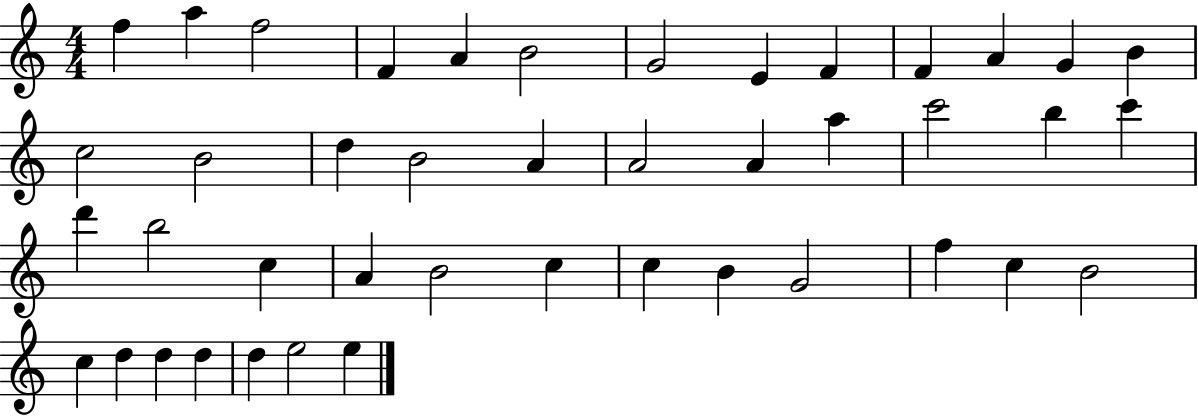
F5/q A5/q F5/h F4/q A4/q B4/h G4/h E4/q F4/q F4/q A4/q G4/q B4/q C5/h B4/h D5/q B4/h A4/q A4/h A4/q A5/q C6/h B5/q C6/q D6/q B5/h C5/q A4/q B4/h C5/q C5/q B4/q G4/h F5/q C5/q B4/h C5/q D5/q D5/q D5/q D5/q E5/h E5/q